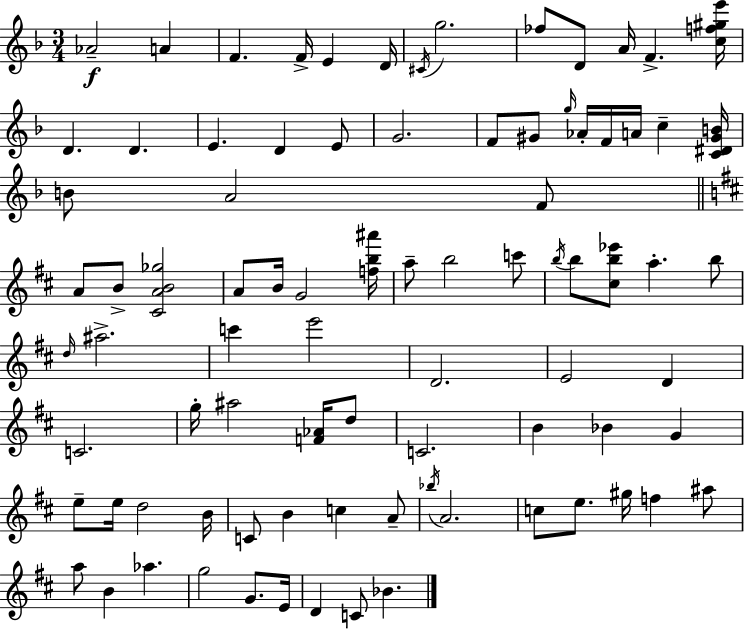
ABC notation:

X:1
T:
M:3/4
L:1/8
K:Dm
!f!!tenuto!_A4 =A2 | F3 !accent!F/2 E2 D/2 | {/^C/2} g6 | _f D A/2 !accent!=F3 [c=f^ge']/2 |
D3 D3 | E3 D2 E | G6 | F ^G {=g/2} ._A/2 F/2 =A/2 !tenuto!c2 [C^D^G=B]/2 |
=B A4 F ||
K:D
A !accent!B [CAB_g]4 | A B/2 G4 [=fb^a']/2 | !tenuto!a b4 =c' | {/b/2} b [cb_e'] .a3 b |
{d/2} !accent!^a6 | =c'2 e'4 | D6 | E4 D2 |
=C6 | .g/2 ^a4 [=F_A]/2 d | =C6 | B2 _B2 G2 |
!tenuto!e e/2 d4 B/2 | =C B2 =c2 !tenuto!A | {/_b/2} A6 | =c e3/2 ^g/2 =f2 ^a |
a B2 _a3 | g4 G3/2 E/2 | D2 =C _B3 |]